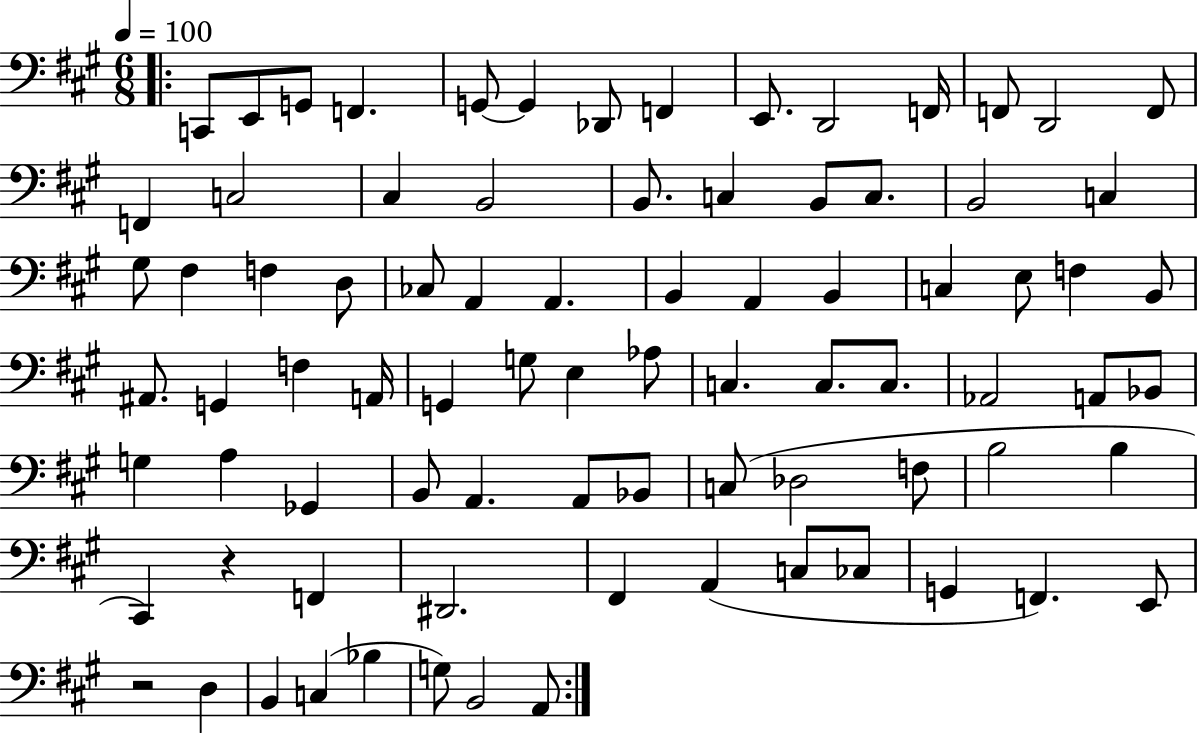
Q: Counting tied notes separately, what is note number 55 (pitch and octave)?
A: Gb2